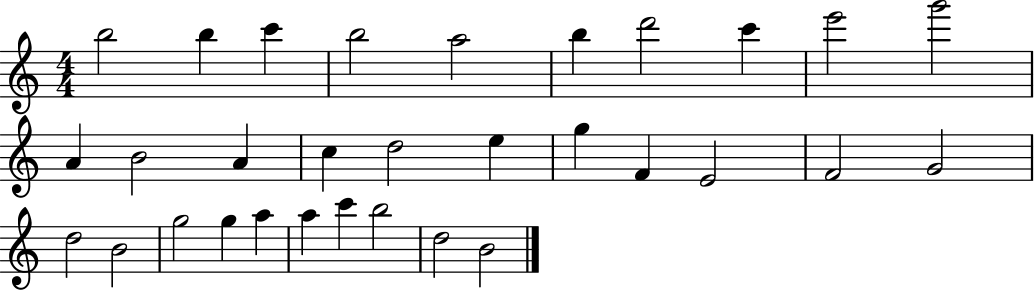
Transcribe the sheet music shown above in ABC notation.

X:1
T:
M:4/4
L:1/8
K:C
b4 b2 c'2 | b4 a4 | b2 d'4 c'2 | e'4 g'4 |
A2 B4 A2 | c2 d4 e2 | g2 F2 E4 | F4 G4 |
d4 B4 | g4 g2 a2 | a2 c'2 b4 | d4 B4 |]